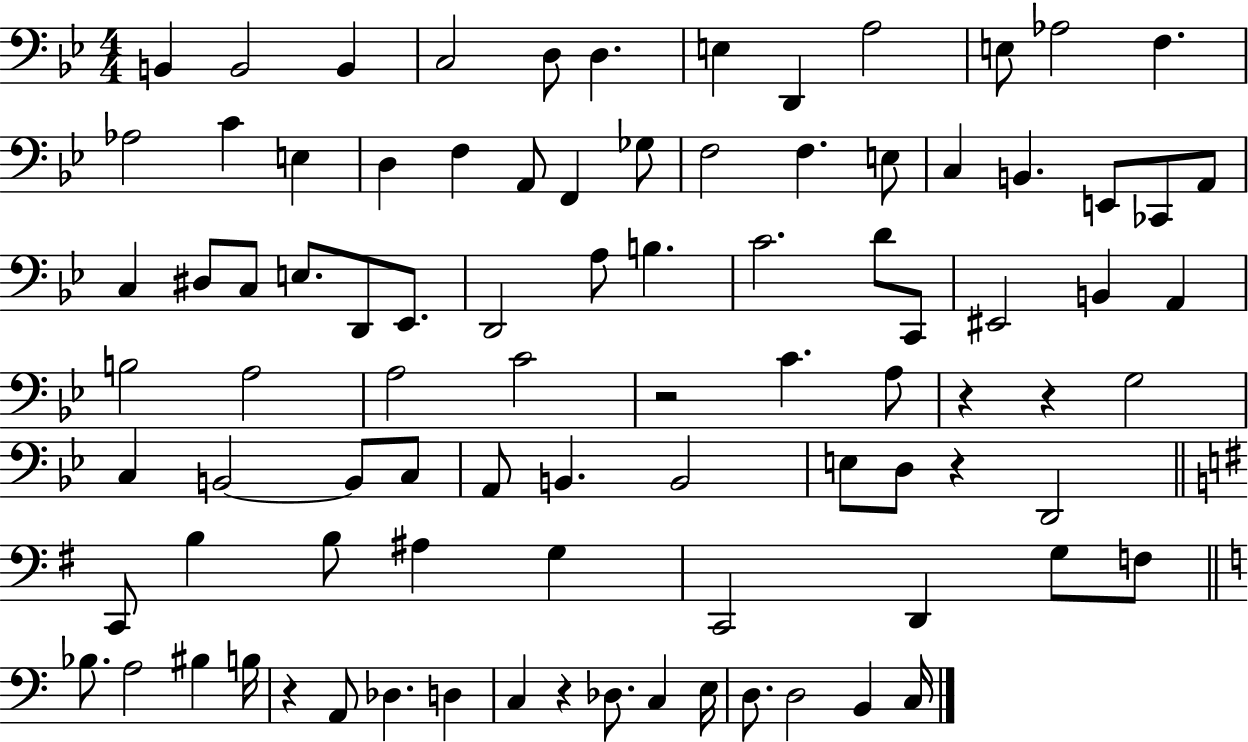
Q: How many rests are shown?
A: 6